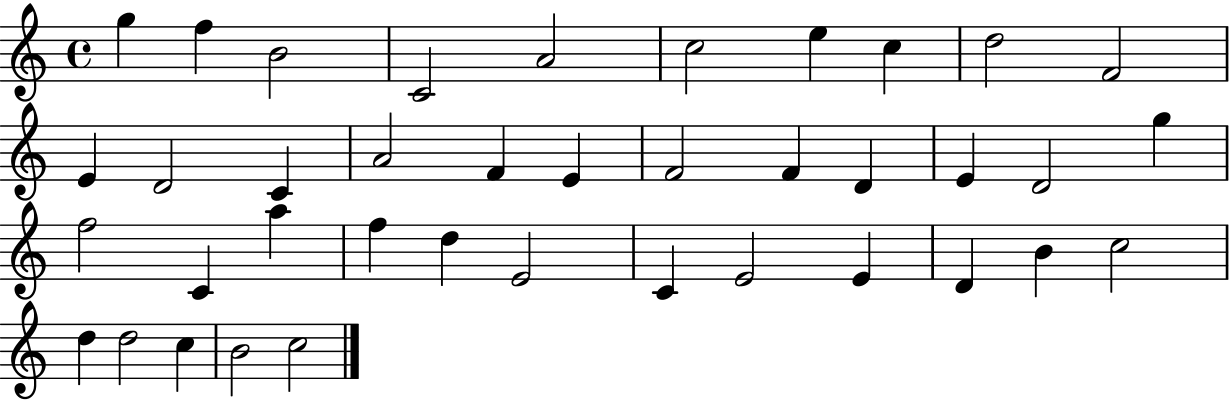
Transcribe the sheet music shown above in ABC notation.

X:1
T:
M:C
L:1/8
K:C
g2 f2 B4 | C4 A4 | c4 e2 c2 | d4 F4 |
E2 D4 C2 | A4 F2 E2 | F4 F2 D2 | E2 D4 g2 |
f4 C2 a2 | f2 d2 E4 | C2 E4 E2 | D2 B2 c4 |
d2 d4 c2 | B4 c4 |]